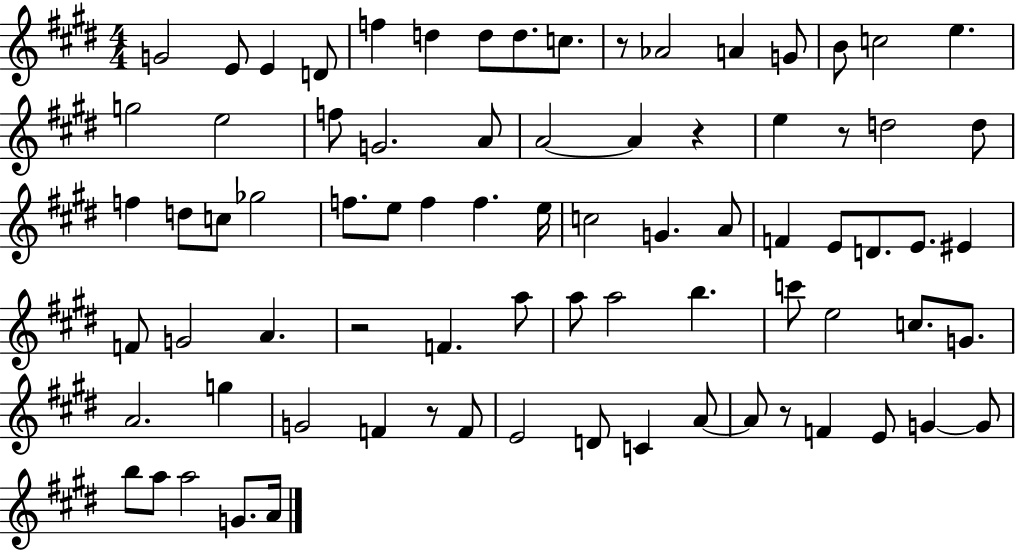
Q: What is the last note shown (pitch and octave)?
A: A4